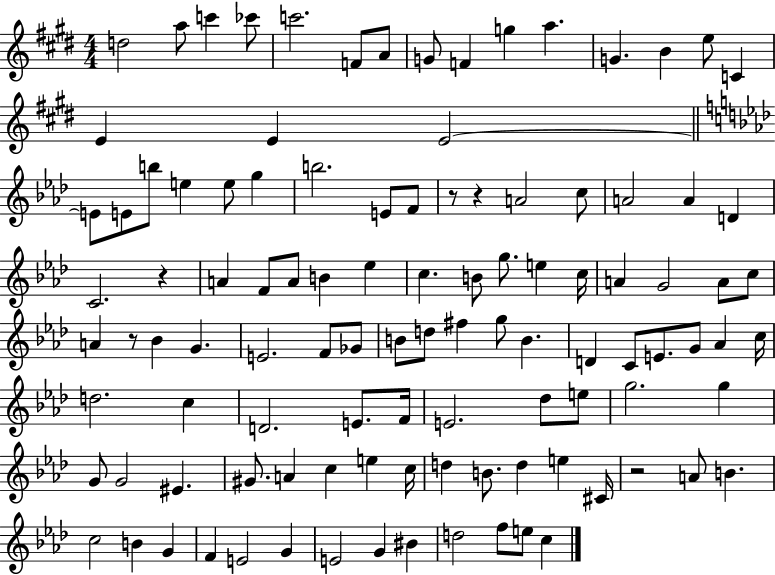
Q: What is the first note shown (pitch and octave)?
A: D5